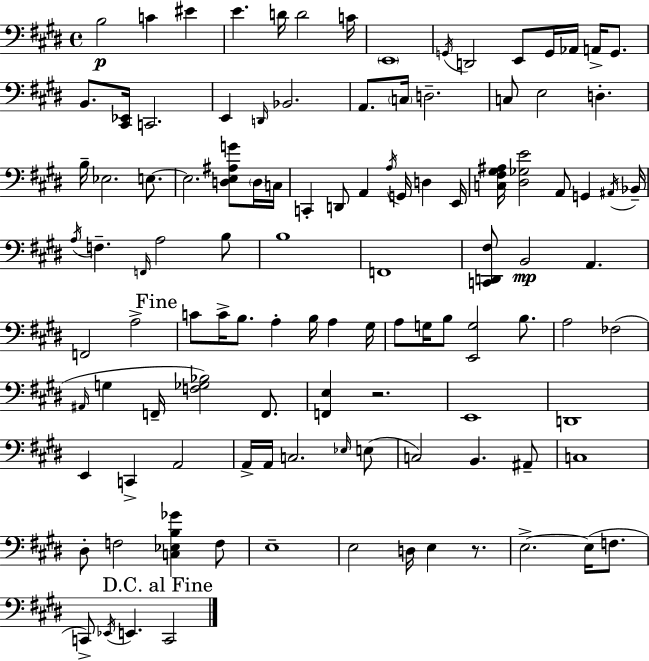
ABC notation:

X:1
T:
M:C
L:1/8
K:E clef=bass
!p!B,4 =C2 ^E2 | E3 =D/2 =D4 =C/2 | E,,8 | {/=G,,/2} =D,,4 E,, =G,,/2 _A,,/2 !accent!=A,,/2 =G,,3/2 |
B,,3/2 [C,,_E,,]/2 =C,,6 | E,,2 {=D,,/2} _B,,6 | A,,3/2 =C,/2 !tenuto!=D,6 | =C, E,4 .=D,3 |
!tenuto!B,/2 _E,6 =E,3/2- | E,6 [=D,E,^A,=G] =D,/2 =C,/2 | .=C,,2 =D,, A,,2 {/A,/2} =G,,/2 =D,2 E,,/2 | [=C,F,G,^A,]/2 [D,_G,E]4 =A,, =G,,2 {/^A,,/2} !tenuto!_B,,/2 |
{/A,/2} !tenuto!=F,3 {=F,,/2} A,4 B, | B,8 | =F,,8 | [=C,,=D,,F,] !mp!B,,4 A,,3 |
=F,,4 !accent!A,4 "^Fine"| =C !accent!=C/2 B,3/2 .A,2 B,/2 A,2 G,/2 | A, =G,/2 B, [E,,=G,]4 B,3/2 | A,4 (_F,4 |
{^A,,/2} =G,2 !tenuto!=F,,/2 [=F,_G,_B,]4) =F,,3/2 | [=F,,E,]2 z6 | E,,8 | =D,,8 |
E,,2 !accent!=C,,2 A,,4 | !accent!A,,/2 A,,/2 =C,6 {_E,/2} (=E, | =C,4) B,,3 !tenuto!^A,, | =C,8 |
.D, =F,4 [=C,_E,B,_G]2 =F, | !tenuto!E,8 | E,4 =D,/2 E,2 z3/2 | !accent!E,6- (E,/2 =F,3/2 |
!accent!=C,,) {/_E,,/2} =E,,3 =C,,4 "^D.C. al Fine"|]